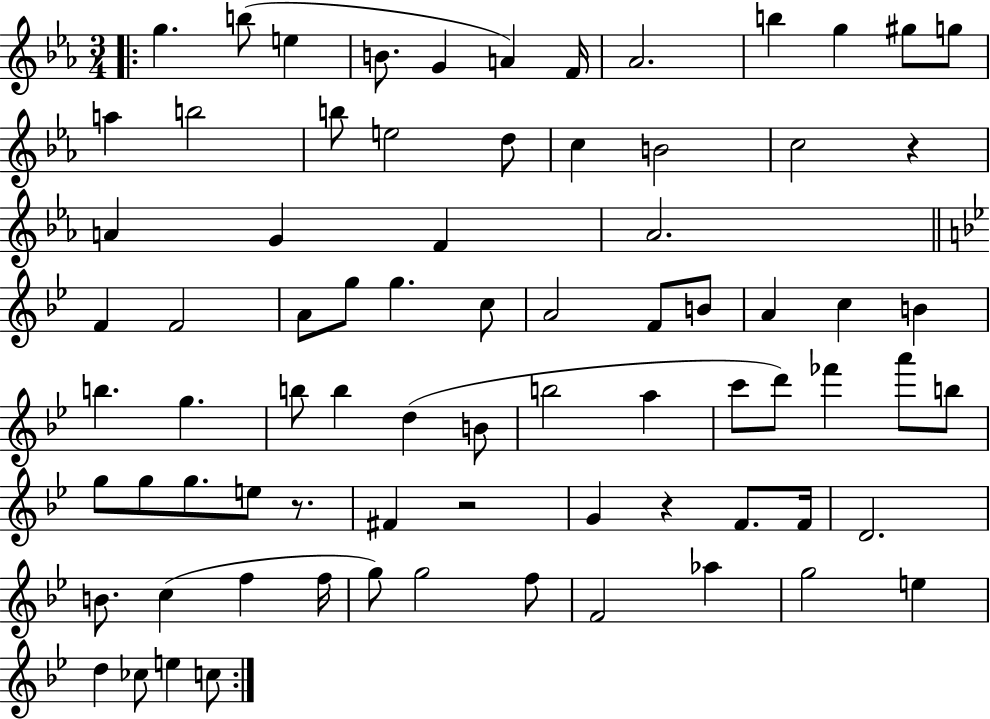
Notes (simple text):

G5/q. B5/e E5/q B4/e. G4/q A4/q F4/s Ab4/h. B5/q G5/q G#5/e G5/e A5/q B5/h B5/e E5/h D5/e C5/q B4/h C5/h R/q A4/q G4/q F4/q Ab4/h. F4/q F4/h A4/e G5/e G5/q. C5/e A4/h F4/e B4/e A4/q C5/q B4/q B5/q. G5/q. B5/e B5/q D5/q B4/e B5/h A5/q C6/e D6/e Fb6/q A6/e B5/e G5/e G5/e G5/e. E5/e R/e. F#4/q R/h G4/q R/q F4/e. F4/s D4/h. B4/e. C5/q F5/q F5/s G5/e G5/h F5/e F4/h Ab5/q G5/h E5/q D5/q Cb5/e E5/q C5/e